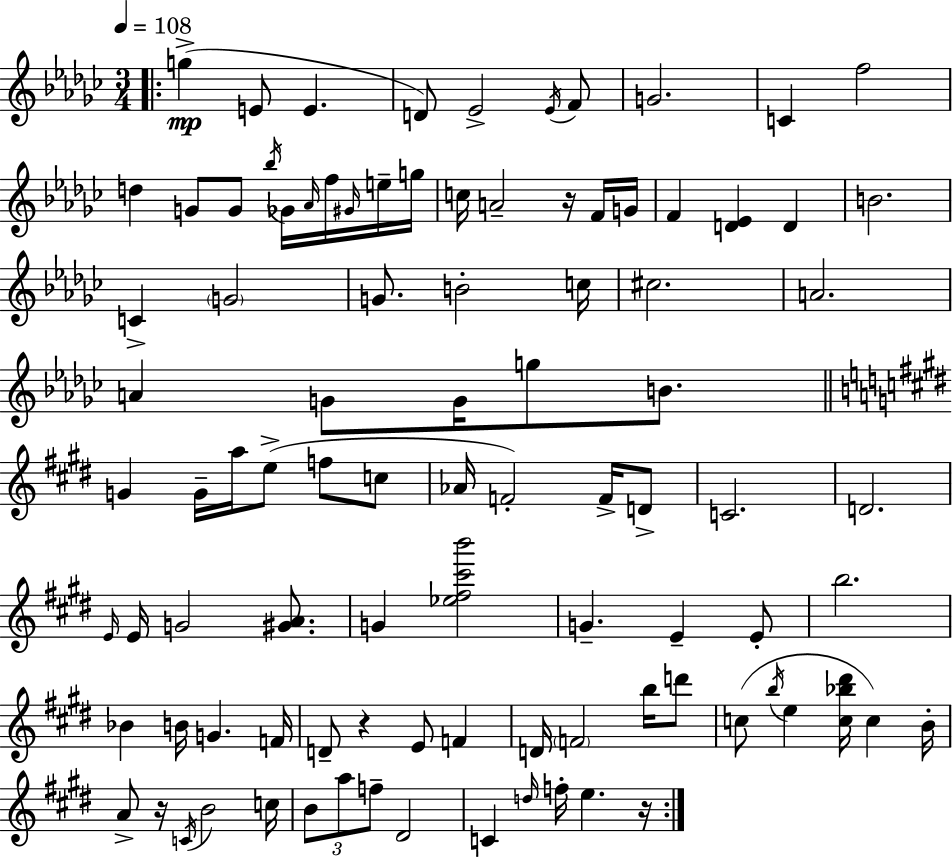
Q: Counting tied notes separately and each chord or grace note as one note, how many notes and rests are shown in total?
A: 95